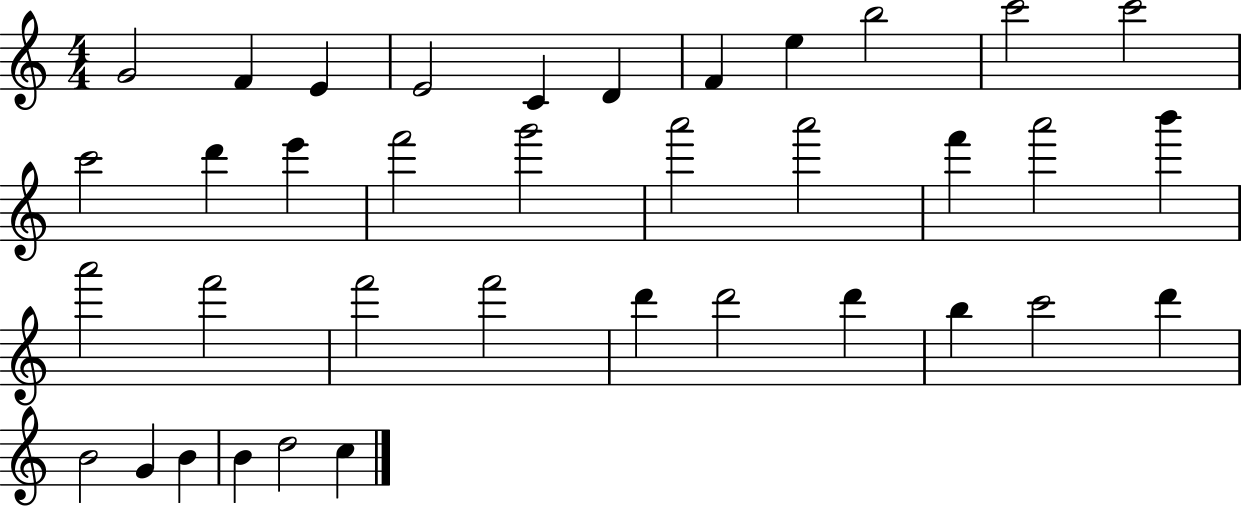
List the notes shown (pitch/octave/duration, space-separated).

G4/h F4/q E4/q E4/h C4/q D4/q F4/q E5/q B5/h C6/h C6/h C6/h D6/q E6/q F6/h G6/h A6/h A6/h F6/q A6/h B6/q A6/h F6/h F6/h F6/h D6/q D6/h D6/q B5/q C6/h D6/q B4/h G4/q B4/q B4/q D5/h C5/q